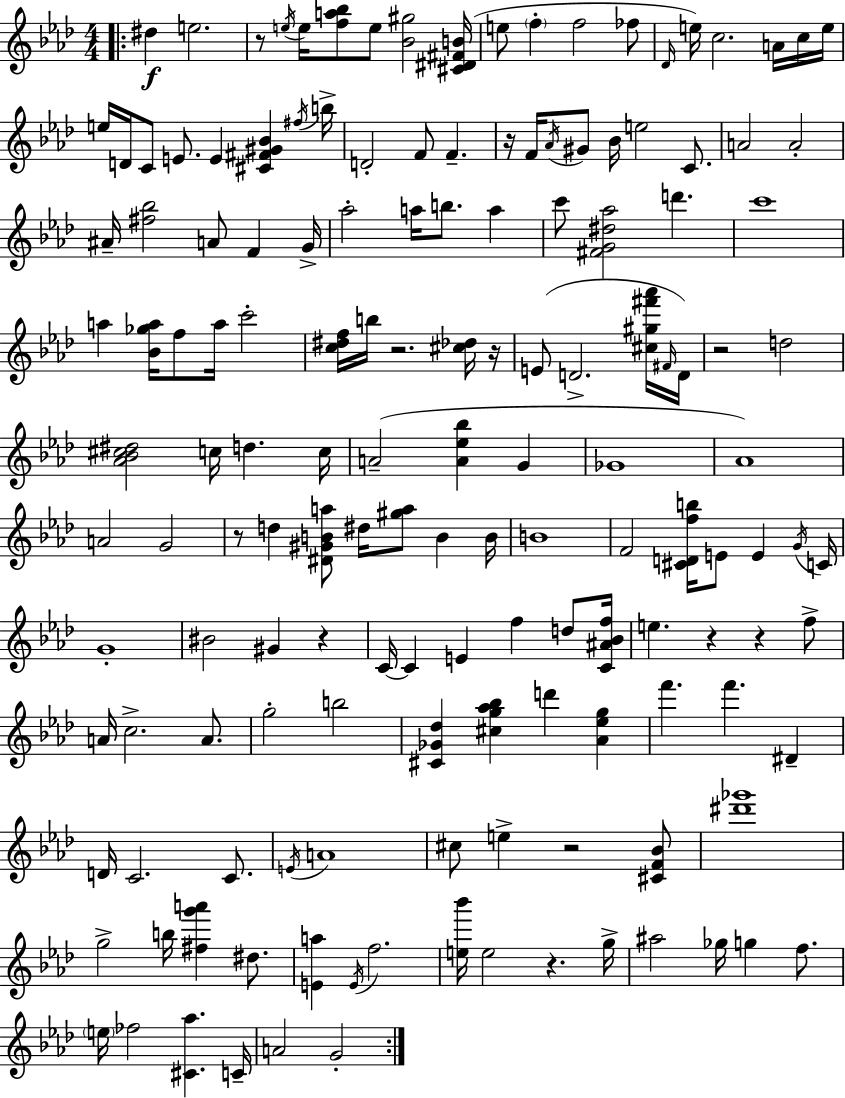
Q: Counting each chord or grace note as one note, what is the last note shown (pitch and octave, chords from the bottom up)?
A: G4